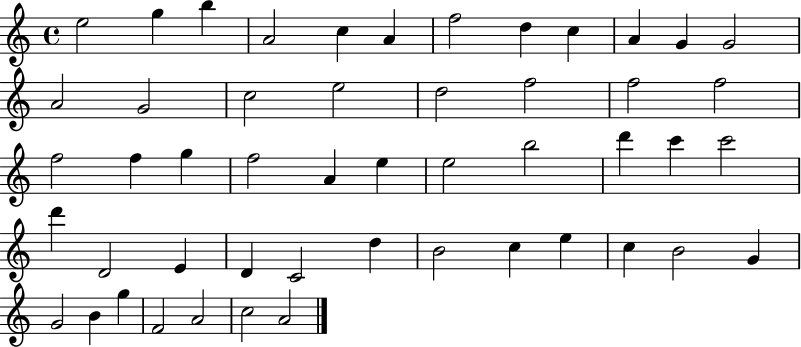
X:1
T:
M:C
L:1/8
K:C
e4 g2 b2 | A4 c2 A2 | f4 d2 c2 | A2 G2 G4 |
A4 G4 | c4 e4 | d4 f4 | f4 f4 |
f4 f2 g2 | f4 A2 e2 | e4 b4 | d'2 c'2 c'4 |
d'2 D4 E2 | D2 C4 d2 | B4 c2 e2 | c2 B4 G2 |
G4 B2 g2 | F4 A4 | c4 A4 |]